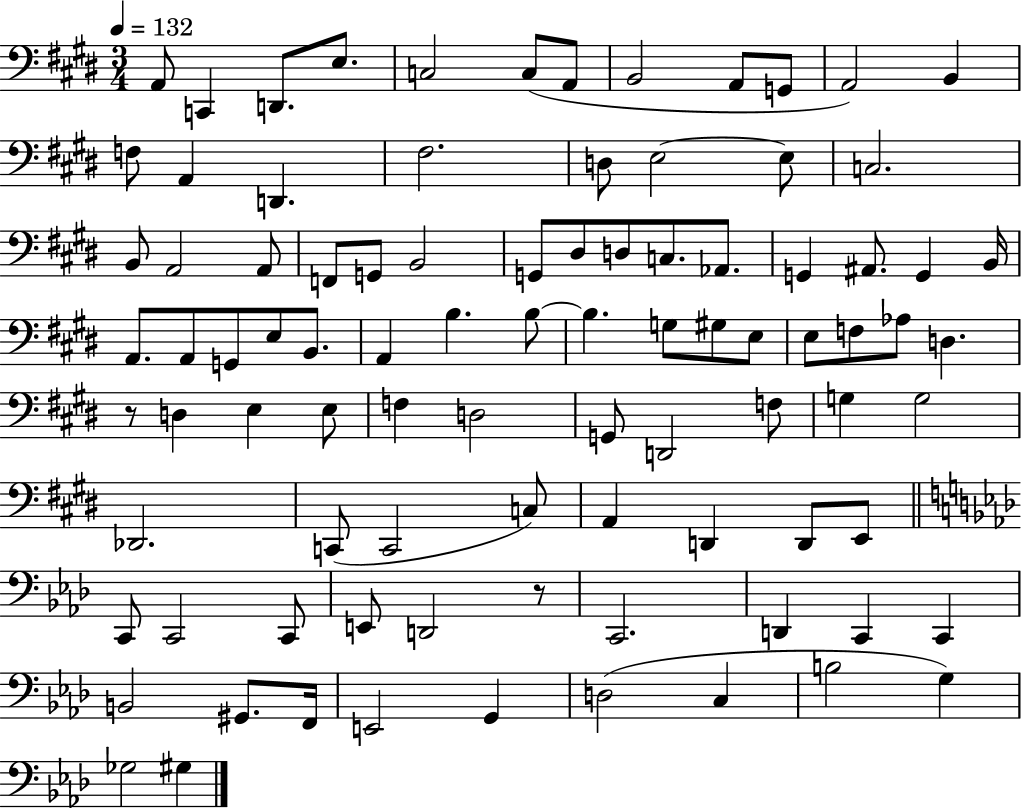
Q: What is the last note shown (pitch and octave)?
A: G#3